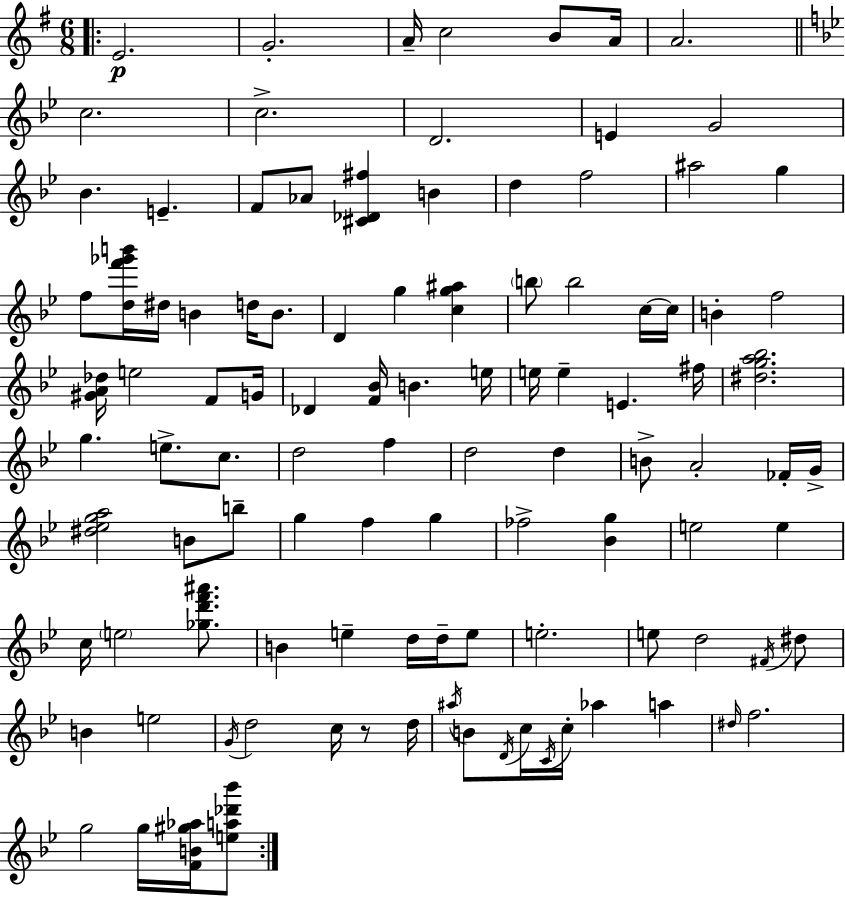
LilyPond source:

{
  \clef treble
  \numericTimeSignature
  \time 6/8
  \key g \major
  \repeat volta 2 { \bar ".|:" e'2.\p | g'2.-. | a'16-- c''2 b'8 a'16 | a'2. | \break \bar "||" \break \key bes \major c''2. | c''2.-> | d'2. | e'4 g'2 | \break bes'4. e'4.-- | f'8 aes'8 <cis' des' fis''>4 b'4 | d''4 f''2 | ais''2 g''4 | \break f''8 <d'' f''' ges''' b'''>16 dis''16 b'4 d''16 b'8. | d'4 g''4 <c'' g'' ais''>4 | \parenthesize b''8 b''2 c''16~ c''16 | b'4-. f''2 | \break <gis' a' des''>16 e''2 f'8 g'16 | des'4 <f' bes'>16 b'4. e''16 | e''16 e''4-- e'4. fis''16 | <dis'' g'' a'' bes''>2. | \break g''4. e''8.-> c''8. | d''2 f''4 | d''2 d''4 | b'8-> a'2-. fes'16-. g'16-> | \break <dis'' ees'' g'' a''>2 b'8 b''8-- | g''4 f''4 g''4 | fes''2-> <bes' g''>4 | e''2 e''4 | \break c''16 \parenthesize e''2 <ges'' d''' f''' ais'''>8. | b'4 e''4-- d''16 d''16-- e''8 | e''2.-. | e''8 d''2 \acciaccatura { fis'16 } dis''8 | \break b'4 e''2 | \acciaccatura { g'16 } d''2 c''16 r8 d''16 | \acciaccatura { ais''16 } b'8 \acciaccatura { d'16 } c''16 \acciaccatura { c'16 } c''16-. aes''4 a''4 | \grace { dis''16 } f''2. | \break g''2 g''16 <f' b' gis'' aes''>16 <e'' a'' des''' bes'''>8 | }
}